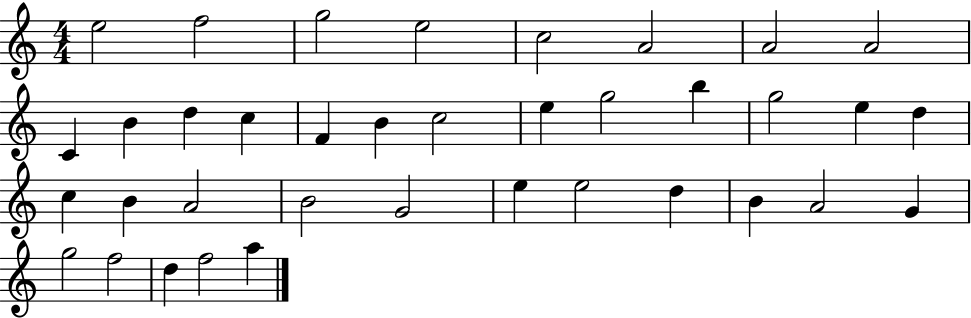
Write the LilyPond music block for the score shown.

{
  \clef treble
  \numericTimeSignature
  \time 4/4
  \key c \major
  e''2 f''2 | g''2 e''2 | c''2 a'2 | a'2 a'2 | \break c'4 b'4 d''4 c''4 | f'4 b'4 c''2 | e''4 g''2 b''4 | g''2 e''4 d''4 | \break c''4 b'4 a'2 | b'2 g'2 | e''4 e''2 d''4 | b'4 a'2 g'4 | \break g''2 f''2 | d''4 f''2 a''4 | \bar "|."
}